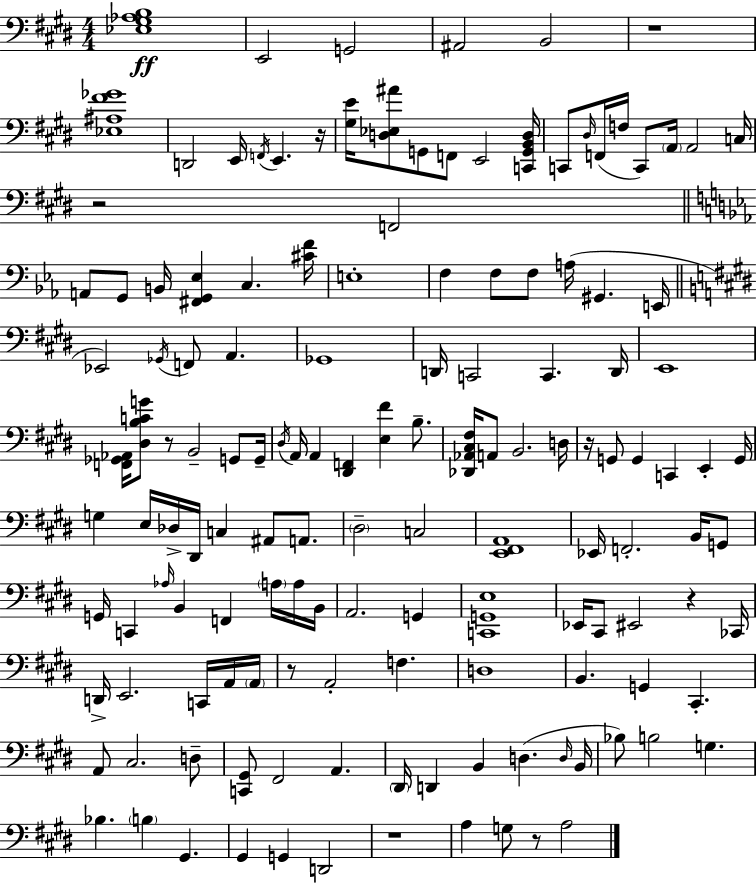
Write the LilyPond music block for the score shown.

{
  \clef bass
  \numericTimeSignature
  \time 4/4
  \key e \major
  <ees gis aes b>1\ff | e,2 g,2 | ais,2 b,2 | r1 | \break <ees ais fis' ges'>1 | d,2 e,16 \acciaccatura { f,16 } e,4. r16 | <gis e'>16 <d ees ais'>8 g,8 f,8 e,2 <c, g, b, d>16 | c,8 \grace { dis16 } f,16( f16 c,8) \parenthesize a,16 a,2 c16 | \break r2 f,2 | \bar "||" \break \key ees \major a,8 g,8 b,16 <fis, g, ees>4 c4. <cis' f'>16 | e1-. | f4 f8 f8 a16( gis,4. e,16 | \bar "||" \break \key e \major ees,2) \acciaccatura { ges,16 } f,8 a,4. | ges,1 | d,16 c,2 c,4. d,16 | e,1 | \break <f, ges, aes,>16 <dis b c' g'>8 r8 b,2-- g,8 g,16-- | \acciaccatura { dis16 } a,16 a,4 <dis, f,>4 <e fis'>4 b8.-- | <des, aes, cis fis>16 a,8 b,2. d16 | r16 g,8 g,4 c,4 e,4-. g,16 | \break g4 e16 des16-> dis,16 c4 ais,8 a,8. | \parenthesize dis2-- c2 | <e, fis, a,>1 | ees,16 f,2.-. b,16 g,8 | \break g,16 c,4 \grace { aes16 } b,4 f,4 \parenthesize a16 a16 b,16 | a,2. g,4 | <c, g, e>1 | ees,16 cis,8 eis,2 r4 ces,16 | \break d,16-> e,2. c,16 a,16 \parenthesize a,16 | r8 a,2-. f4. | d1 | b,4. g,4 cis,4.-. | \break a,8 cis2. d8-- | <c, gis,>8 fis,2 a,4. | \parenthesize dis,16 d,4 b,4 d4.( \grace { d16 } b,16 | bes8) b2 g4. | \break bes4. \parenthesize b4 gis,4. | gis,4 g,4 d,2 | r1 | a4 g8 r8 a2 | \break \bar "|."
}